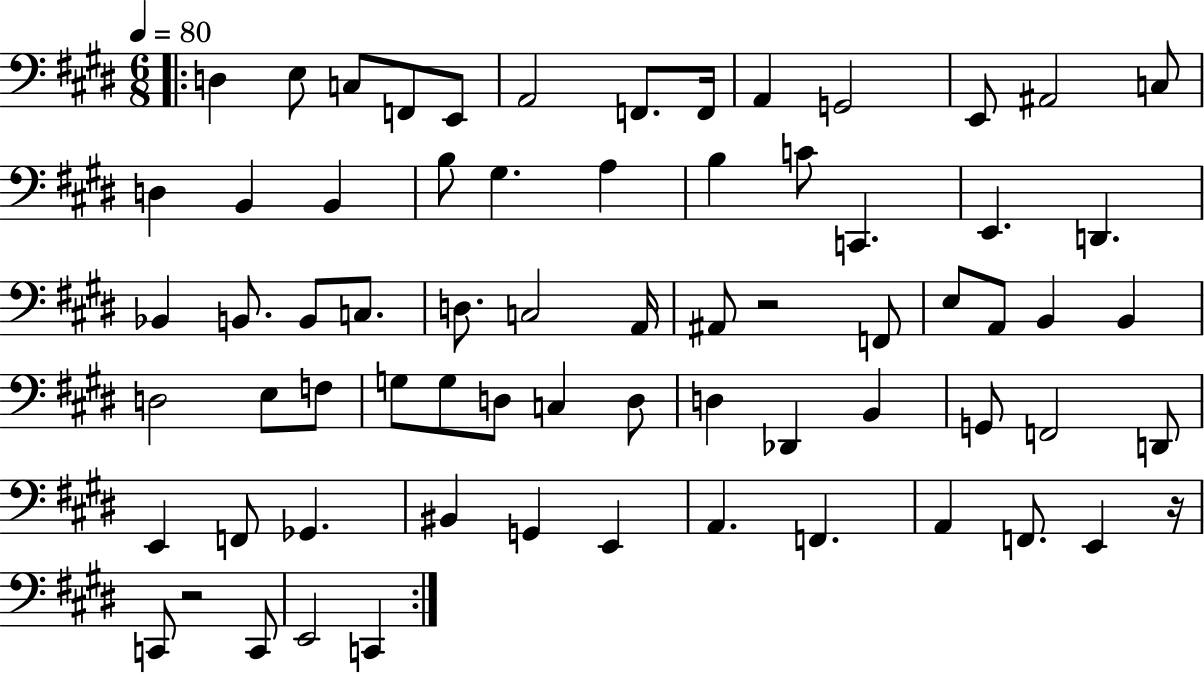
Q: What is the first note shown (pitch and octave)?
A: D3